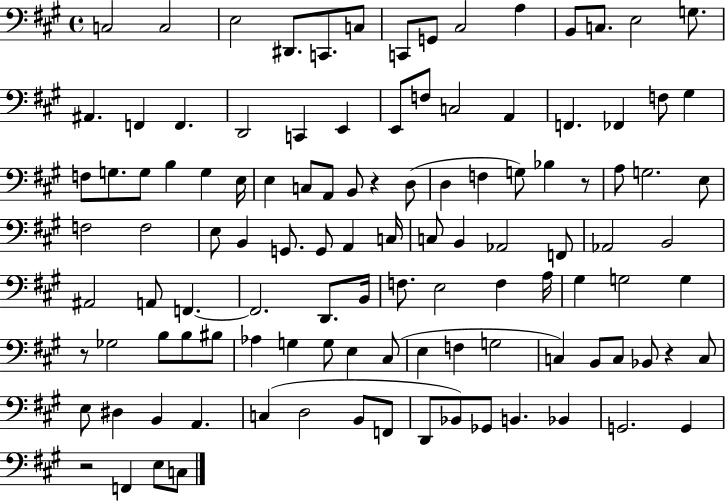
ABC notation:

X:1
T:
M:C
L:1/8
K:A clef=bass
=C,4 =C,4 | E,4 ^D,,3/2 =C,,3/2 =C, | =C,, =G,, ^C,4 A,2 | B,, =C,3/2 E,4 =G,3/2 |
^A,,3 =F,,2 =F,,3 | D,,4 =C,,2 E,,2 | E,, =F, =C,4 A,,2 | =F,,3 _F,,2 =F, G,2 |
=F, =G,3/2 =G, B,2 =G,2 E,/2 | E,2 =C, A,, B,, z2 (D, | D,2 =F,2 =G,) _B,2 z | A, =G,6 E, |
=F,4 =F,4 | E, B,,2 =G,,3/2 =G,, A,,2 =C,/2 | =C, B,,2 _A,,4 =F,, | _A,,4 B,,4 |
^A,,4 =A,, =F,,3- | =F,,6 D,,3/2 B,,/2 | =F,3/2 E,4 =F,2 A,/2 | G,2 =G,4 =G,2 |
z _G,4 B, B, ^B, | _A,2 =G,2 =G, E,2 (C, | E,2 =F,2 =G,4 | =C,2) B,, =C, _B,, z2 =C, |
E, ^D,2 B,,2 A,,3 | (=C,2 D,4 B,, =F,, | D,, _B,,) _G,, =B,,3 _B,,2 | =G,,6 =G,,2 |
z4 =F,,2 E, =C, |]